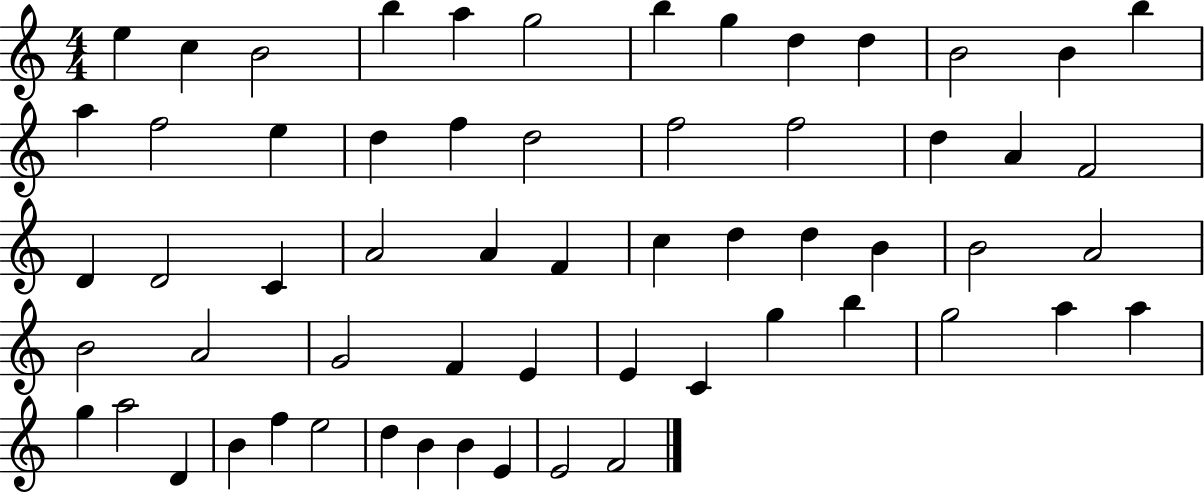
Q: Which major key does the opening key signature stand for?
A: C major